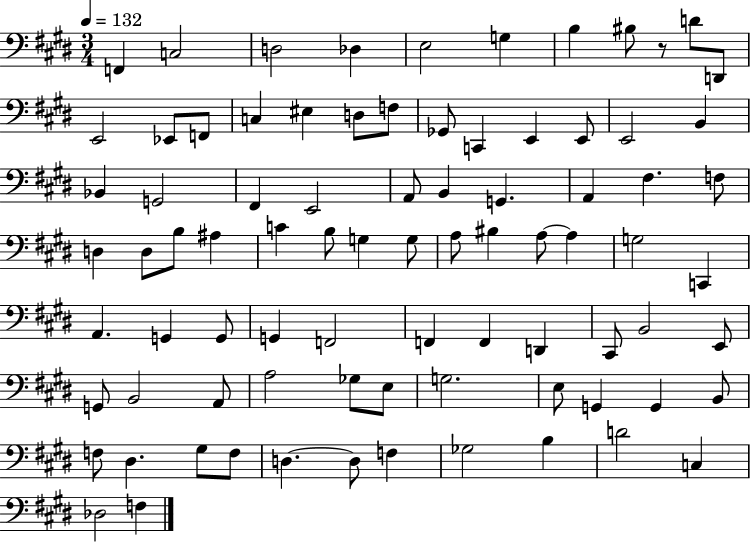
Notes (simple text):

F2/q C3/h D3/h Db3/q E3/h G3/q B3/q B#3/e R/e D4/e D2/e E2/h Eb2/e F2/e C3/q E#3/q D3/e F3/e Gb2/e C2/q E2/q E2/e E2/h B2/q Bb2/q G2/h F#2/q E2/h A2/e B2/q G2/q. A2/q F#3/q. F3/e D3/q D3/e B3/e A#3/q C4/q B3/e G3/q G3/e A3/e B#3/q A3/e A3/q G3/h C2/q A2/q. G2/q G2/e G2/q F2/h F2/q F2/q D2/q C#2/e B2/h E2/e G2/e B2/h A2/e A3/h Gb3/e E3/e G3/h. E3/e G2/q G2/q B2/e F3/e D#3/q. G#3/e F3/e D3/q. D3/e F3/q Gb3/h B3/q D4/h C3/q Db3/h F3/q